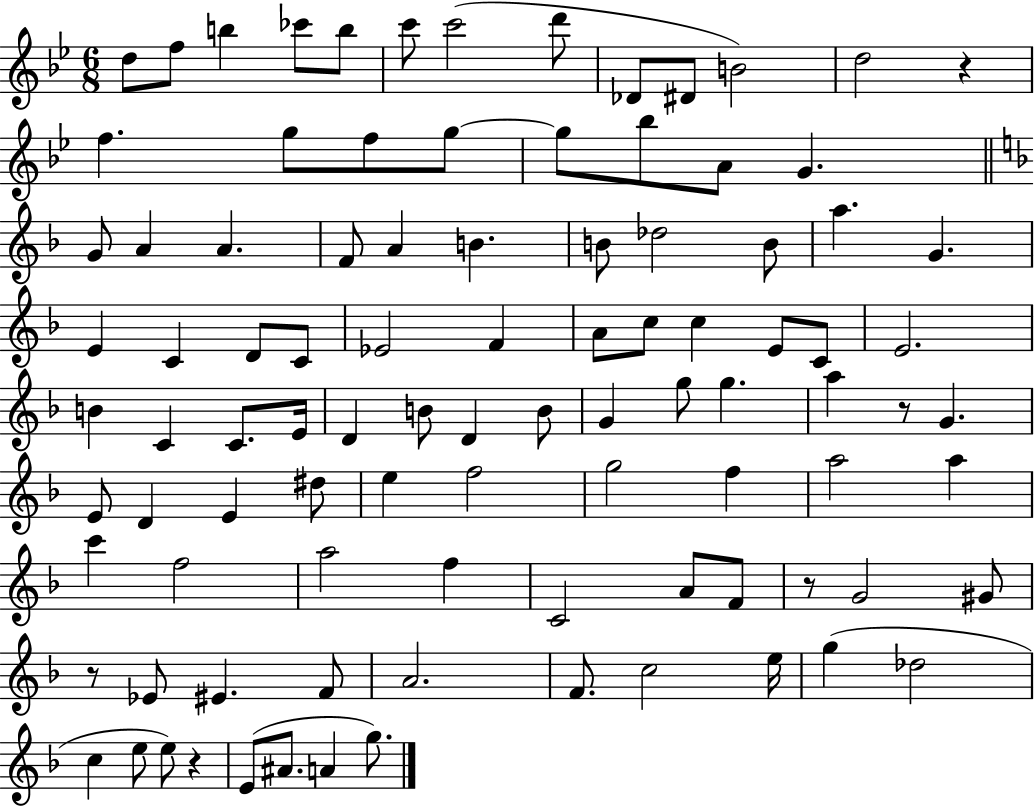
D5/e F5/e B5/q Cb6/e B5/e C6/e C6/h D6/e Db4/e D#4/e B4/h D5/h R/q F5/q. G5/e F5/e G5/e G5/e Bb5/e A4/e G4/q. G4/e A4/q A4/q. F4/e A4/q B4/q. B4/e Db5/h B4/e A5/q. G4/q. E4/q C4/q D4/e C4/e Eb4/h F4/q A4/e C5/e C5/q E4/e C4/e E4/h. B4/q C4/q C4/e. E4/s D4/q B4/e D4/q B4/e G4/q G5/e G5/q. A5/q R/e G4/q. E4/e D4/q E4/q D#5/e E5/q F5/h G5/h F5/q A5/h A5/q C6/q F5/h A5/h F5/q C4/h A4/e F4/e R/e G4/h G#4/e R/e Eb4/e E#4/q. F4/e A4/h. F4/e. C5/h E5/s G5/q Db5/h C5/q E5/e E5/e R/q E4/e A#4/e. A4/q G5/e.